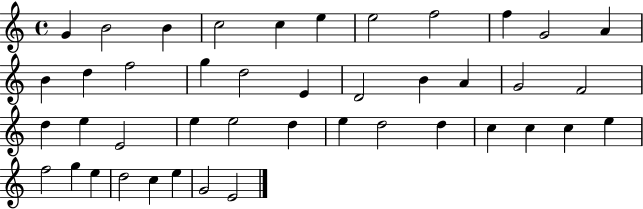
{
  \clef treble
  \time 4/4
  \defaultTimeSignature
  \key c \major
  g'4 b'2 b'4 | c''2 c''4 e''4 | e''2 f''2 | f''4 g'2 a'4 | \break b'4 d''4 f''2 | g''4 d''2 e'4 | d'2 b'4 a'4 | g'2 f'2 | \break d''4 e''4 e'2 | e''4 e''2 d''4 | e''4 d''2 d''4 | c''4 c''4 c''4 e''4 | \break f''2 g''4 e''4 | d''2 c''4 e''4 | g'2 e'2 | \bar "|."
}